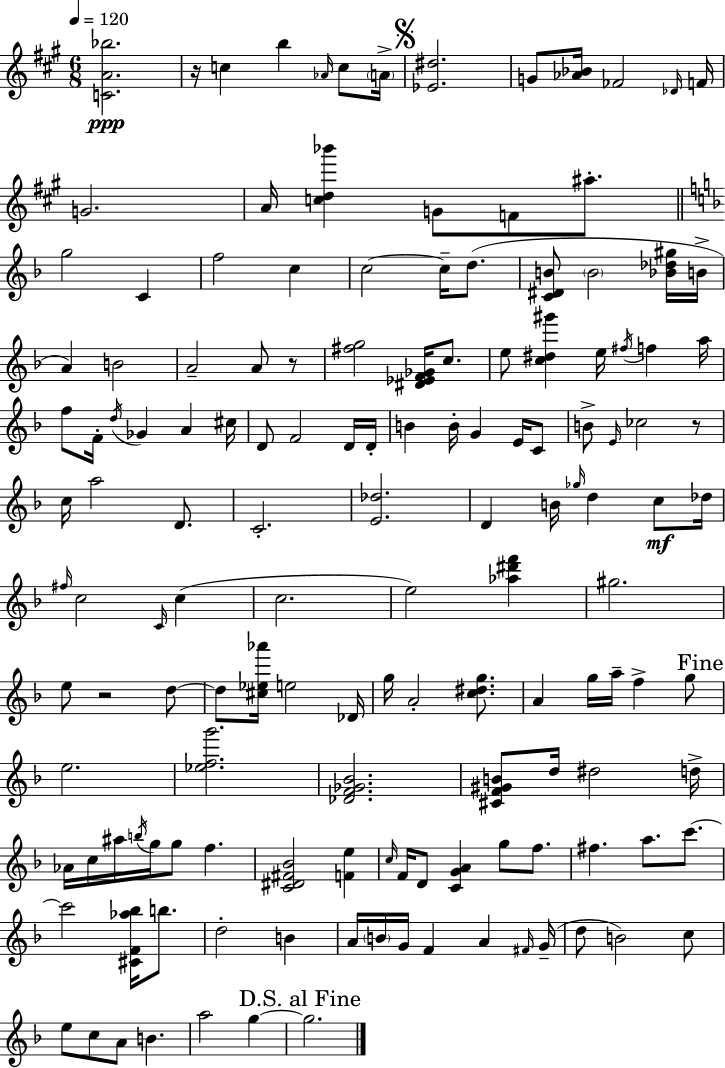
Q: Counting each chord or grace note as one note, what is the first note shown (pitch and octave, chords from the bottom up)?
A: [C4,A4,Bb5]